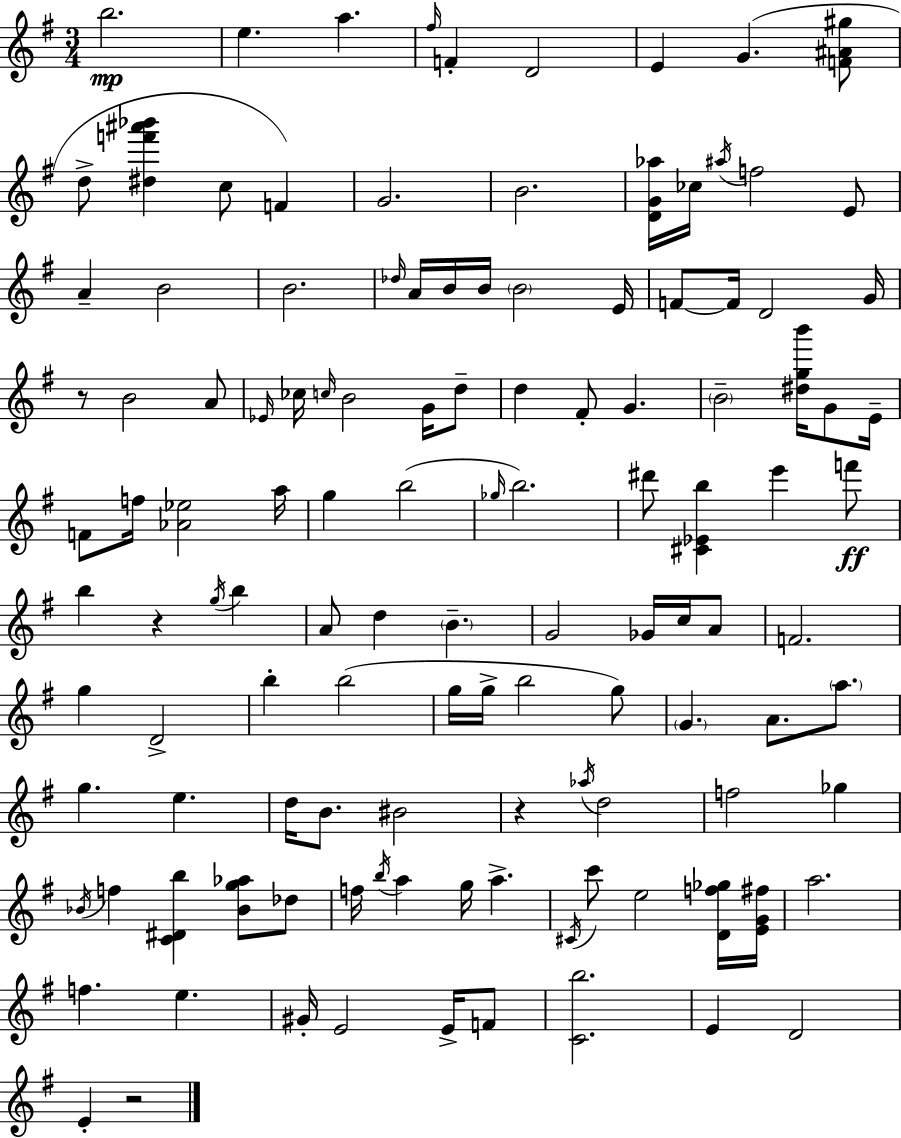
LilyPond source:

{
  \clef treble
  \numericTimeSignature
  \time 3/4
  \key g \major
  b''2.\mp | e''4. a''4. | \grace { fis''16 } f'4-. d'2 | e'4 g'4.( <f' ais' gis''>8 | \break d''8-> <dis'' f''' ais''' bes'''>4 c''8 f'4) | g'2. | b'2. | <d' g' aes''>16 ces''16 \acciaccatura { ais''16 } f''2 e'8 | \break a'4-- b'2 | b'2. | \grace { des''16 } a'16 b'16 b'16 \parenthesize b'2 e'16 | f'8~ f'16 d'2 g'16 | \break r8 b'2 a'8 | \grace { ees'16 } ces''16 \grace { c''16 } b'2 g'16 d''8-- | d''4 fis'8-. g'4. | \parenthesize b'2-- <dis'' g'' b'''>16 g'8 e'16-- | \break f'8 f''16 <aes' ees''>2 a''16 | g''4 b''2( | \grace { ges''16 } b''2.) | dis'''8 <cis' ees' b''>4 e'''4 f'''8\ff | \break b''4 r4 \acciaccatura { g''16 } b''4 | a'8 d''4 \parenthesize b'4.-- | g'2 ges'16 c''16 a'8 | f'2. | \break g''4 d'2-> | b''4-. b''2( | g''16 g''16-> b''2 g''8) | \parenthesize g'4. a'8. \parenthesize a''8. | \break g''4. e''4. | d''16 b'8. bis'2 | r4 \acciaccatura { aes''16 } d''2 | f''2 ges''4 | \break \acciaccatura { bes'16 } f''4 <c' dis' b''>4 <bes' g'' aes''>8 des''8 | f''16 \acciaccatura { b''16 } a''4 g''16 a''4.-> | \acciaccatura { cis'16 } c'''8 e''2 <d' f'' ges''>16 <e' g' fis''>16 | a''2. | \break f''4. e''4. | gis'16-. e'2 e'16-> f'8 | <c' b''>2. | e'4 d'2 | \break e'4-. r2 | \bar "|."
}